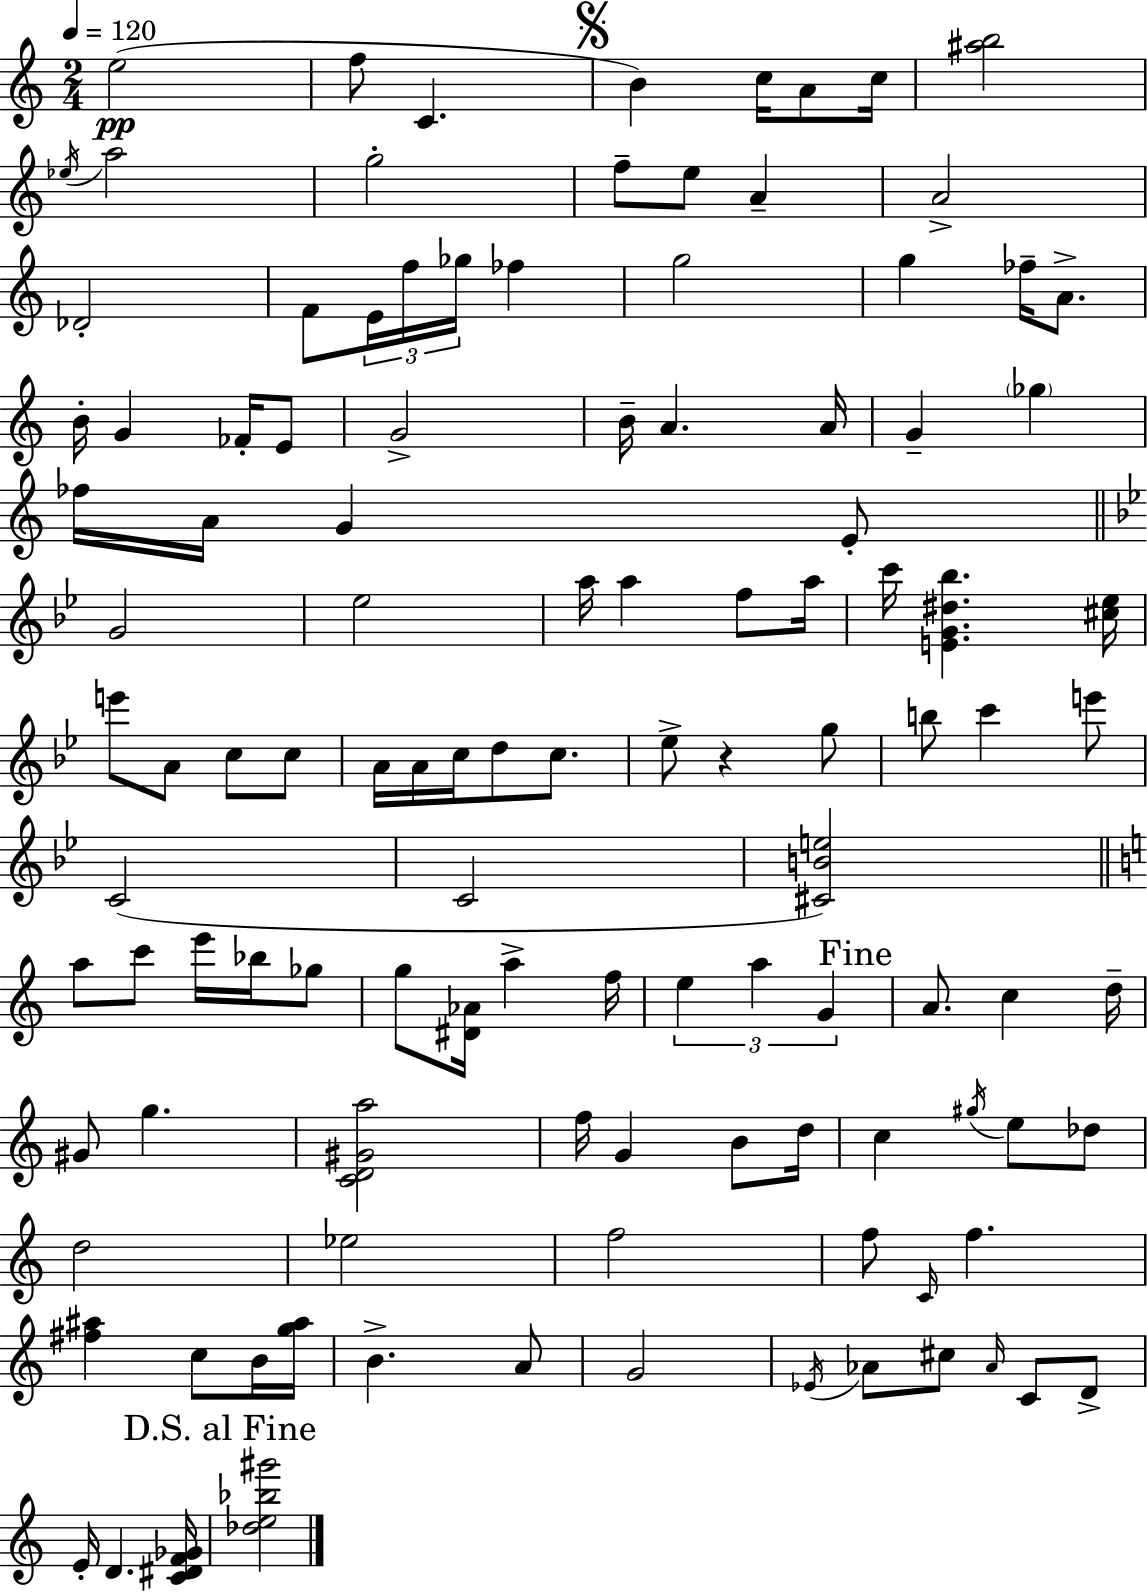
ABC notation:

X:1
T:
M:2/4
L:1/8
Q:1/4=120
K:C
(!pp!e4 | f C3 !segno!| B2) c/2 A c/2 | [^ab]4 |
{/_e/2} a4 | .g4 | !tenuto!f e !tenuto!A2 | !accent!A4 |
._D4 | F (3E/2 f/2 _g/2 _f2 | g4 | g2 !tenuto!_f/2 !accent!A3/2 |
.B/2 G2 ._F/2 E | !accent!G4 | !tenuto!B/2 A3 A/2 | !tenuto!G2 _g2 |
_f/2 A/2 G2 .E ||
K:Bb
G4 | e4 | a/2 a2 f a/2 | c'/2 [=EG^db]3 [^c_e]/2 |
=e' A c c | A/2 A/2 c/2 d c3/2 | !accent!e z2 g | =b c'2 =e' |
(C4 | C4 | [^C=B=e]4) ||
K:C
a c' e'/2 _b/2 _g | g [^D_A]/2 !accent!=a2 f/2 | (3e2 a2 G2 "^Fine"| A3/2 c2 !tenuto!d/2 |
^G =g3 | [CD^Ga]4 | f/2 G2 B d/2 | c2 {/^g/2} e _d |
d4 | _e4 | f4 | f {C/2} f3 |
[^f^a]2 c B/2 [g^a]/2 | !accent!B3 A | G4 | {/_E/2} _A ^c {_A/2} =C !accent!D |
.E/2 D3 [C^DF_G]/2 | [_de_b^g']4 "^D.S. al Fine"|]